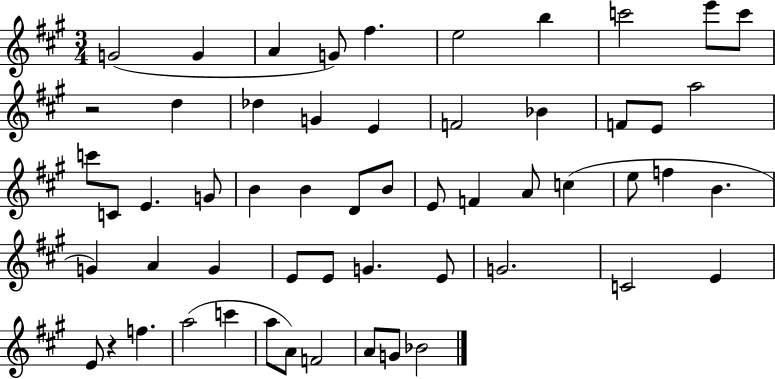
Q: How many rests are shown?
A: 2